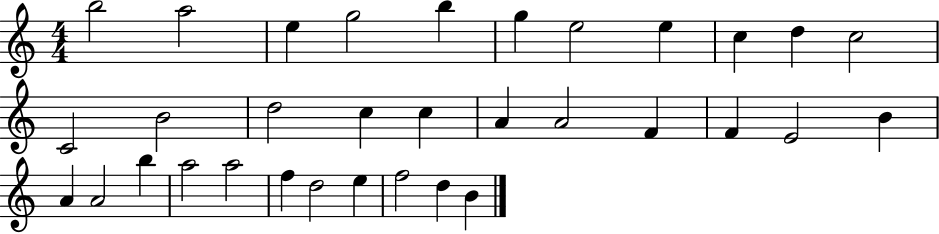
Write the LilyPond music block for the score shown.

{
  \clef treble
  \numericTimeSignature
  \time 4/4
  \key c \major
  b''2 a''2 | e''4 g''2 b''4 | g''4 e''2 e''4 | c''4 d''4 c''2 | \break c'2 b'2 | d''2 c''4 c''4 | a'4 a'2 f'4 | f'4 e'2 b'4 | \break a'4 a'2 b''4 | a''2 a''2 | f''4 d''2 e''4 | f''2 d''4 b'4 | \break \bar "|."
}